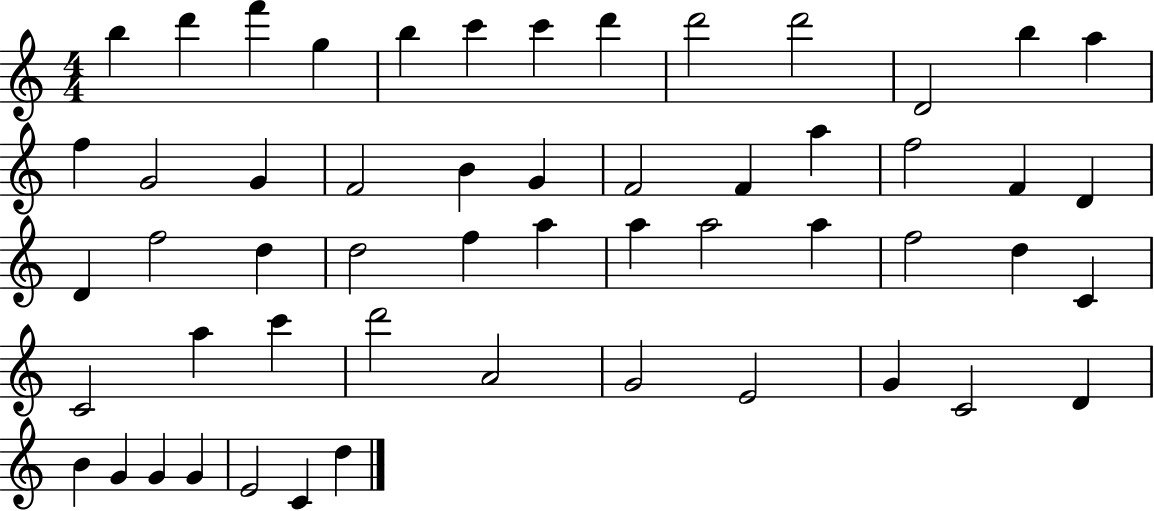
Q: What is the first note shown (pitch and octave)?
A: B5